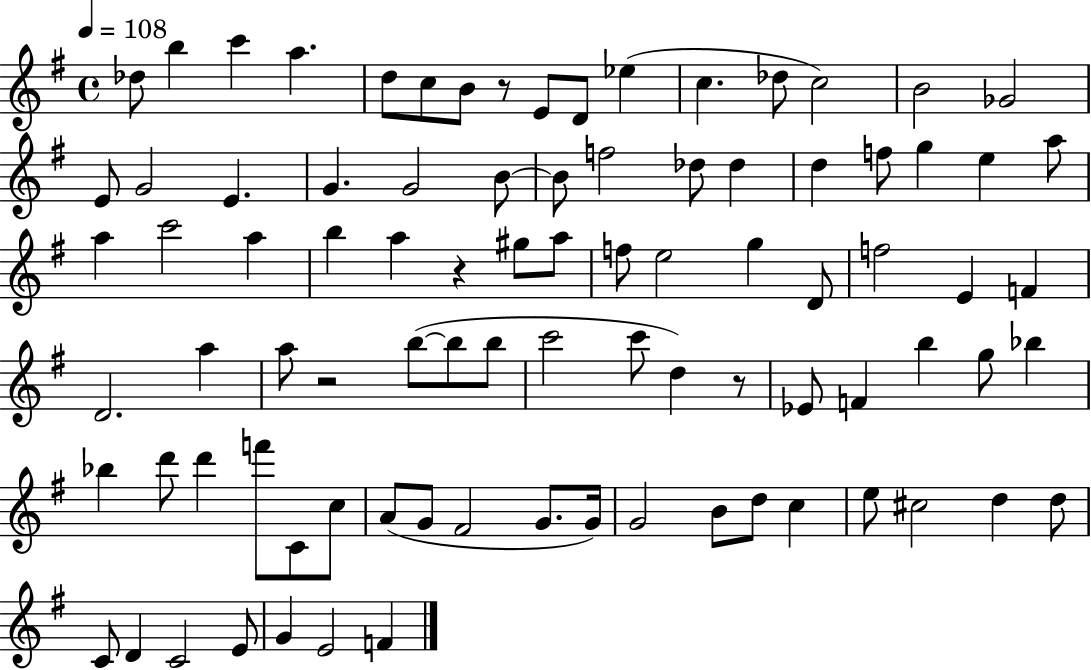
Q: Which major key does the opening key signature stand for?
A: G major